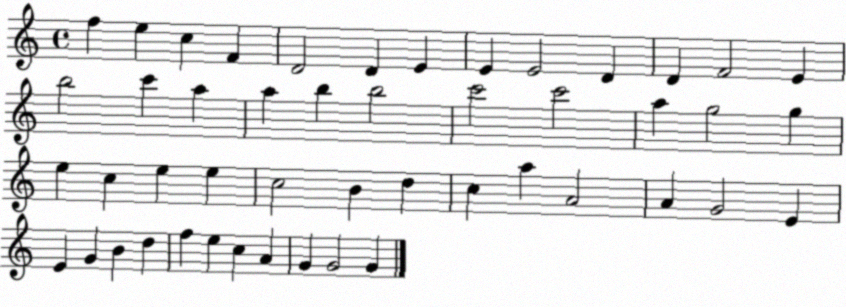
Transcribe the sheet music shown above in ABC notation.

X:1
T:
M:C
L:1/8
K:C
f2 e2 c2 F2 | D4 D2 E2 | E2 E4 D2 | D2 F4 E2 |
b4 c'2 a2 | a2 b2 b4 | c'4 c'4 | a2 g4 g2 |
e2 c2 e2 e2 | c4 B2 d2 | c2 a2 A4 | A2 G4 E2 |
E2 G2 B2 d2 | f2 e2 c2 A2 | G2 G4 G2 |]